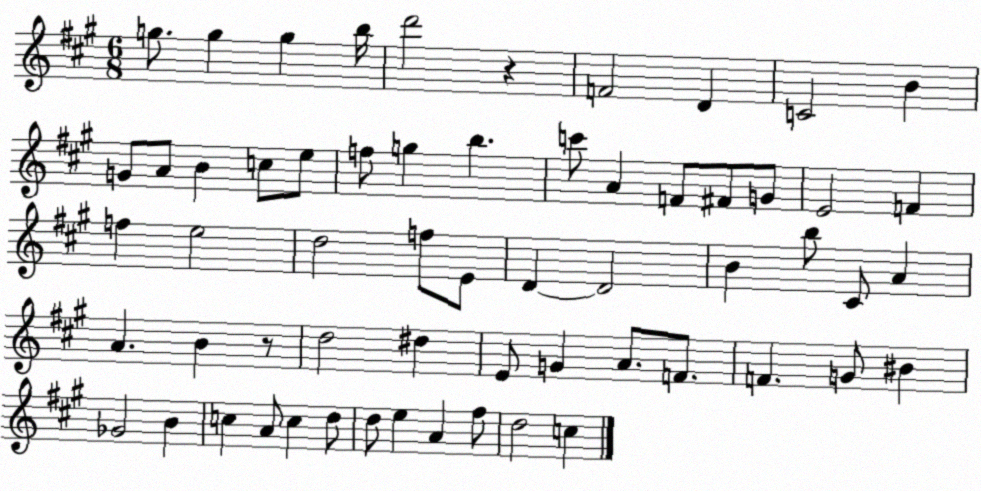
X:1
T:
M:6/8
L:1/8
K:A
=g3/2 =g2 =g2 b/2 | d'4 z2 | =F4 D2 | =C4 B2 |
=G A B2 =c e | =f =g2 b3 | =c' A2 =F ^F =G | E4 =F2 |
=f2 e4 | d4 =f E | D2- D4 | B2 b C A2 |
A3 B2 z | d4 ^d2 | E =G2 A3/2 =F3/2 | =F3 =G ^B2 |
_G4 B2 | =c2 A =c2 d | d e2 A2 f | d4 =c2 |]